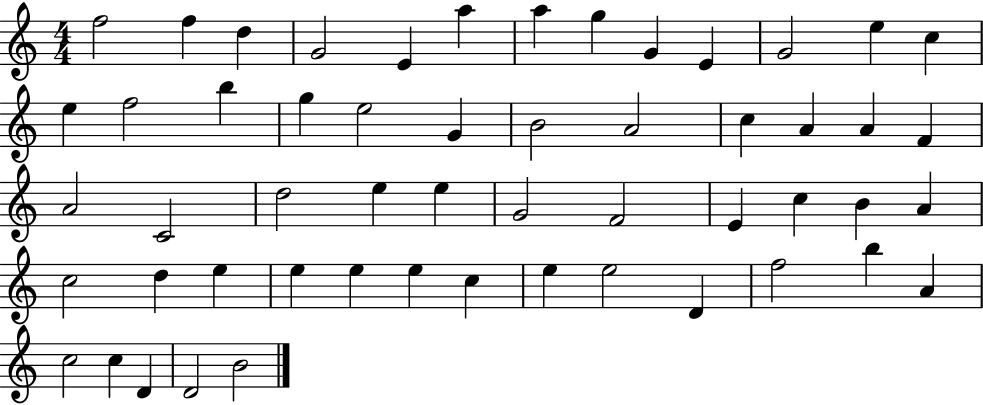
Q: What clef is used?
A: treble